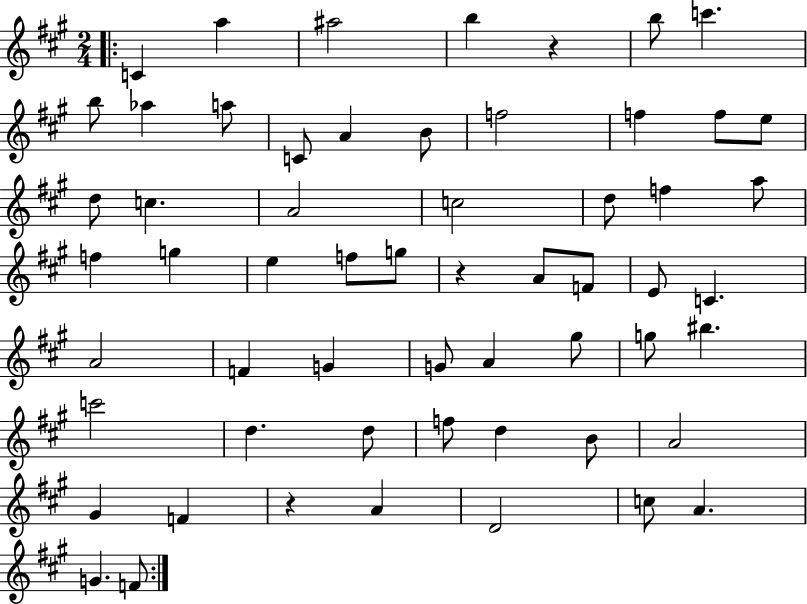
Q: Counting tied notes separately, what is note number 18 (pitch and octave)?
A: C5